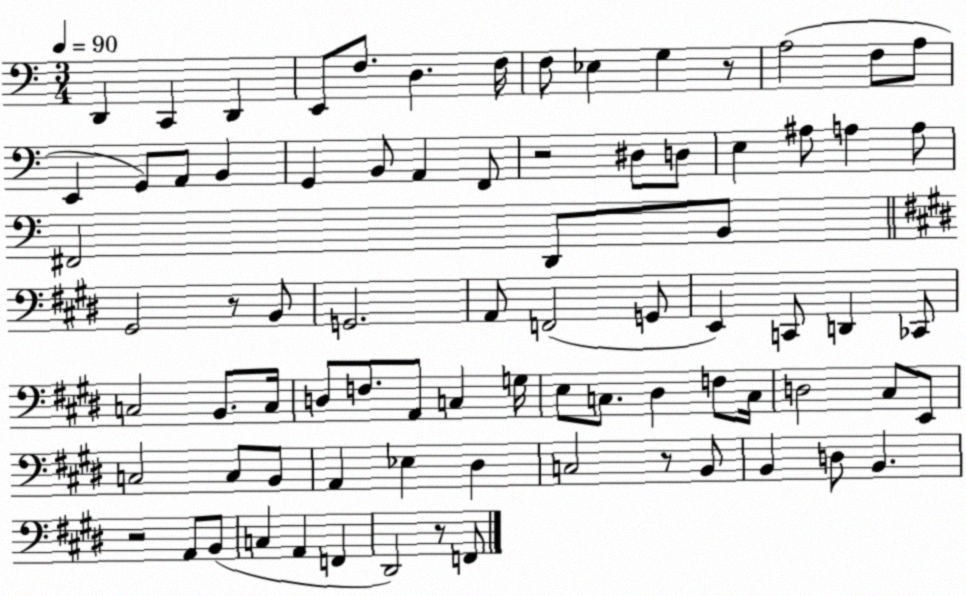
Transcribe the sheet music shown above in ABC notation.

X:1
T:
M:3/4
L:1/8
Q:1/4=90
K:C clef=bass
D,,2 C,,2 D,,2 | E,, F,3/2 D,3 F,/2 | F, _E,2 G,2 z | (A,4 F, A, |
E,,2 G,,) A,, B,,2 | G,,2 B,, A,,2 F,, | z4 ^D, =D, | E,2 ^A, =A,2 =A, |
^F,,4 D,, B,, ||
K:E clef=bass
G,,4 z B,, | =G,,6 | A,, (=F,,4 =G,, | E,,2) =C,, =D,,2 _C,, |
=C,4 B,,3/2 =C,/2 | =D, =F,3/2 A,, =C,2 =G,/2 | E, =C,3/2 D,2 =F, =C,/2 | =D,4 C, E,, |
=C,4 =C, B,, | A,,2 _E,2 D,2 | =C,4 z B,, | B,,2 =D, B,,3 |
z4 A,, (B,, | =C,2 A,,2 =F,,2 | D,,4) z =F,, |]